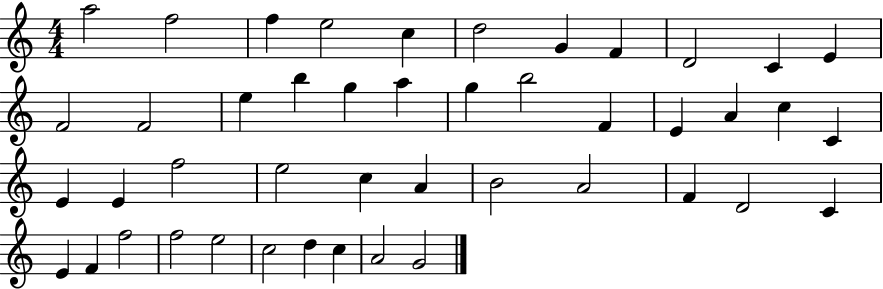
X:1
T:
M:4/4
L:1/8
K:C
a4 f4 | f2 e4 c2 | d4 G2 F2 | D4 C2 E2 |
F4 F4 | e2 b2 g2 a2 | g2 b4 F2 | E2 A2 c2 C2 |
E2 E2 f4 | e4 c2 A2 | B4 A4 | F2 D4 C2 |
E2 F2 f4 | f4 e4 | c4 d2 c2 | A4 G4 |]